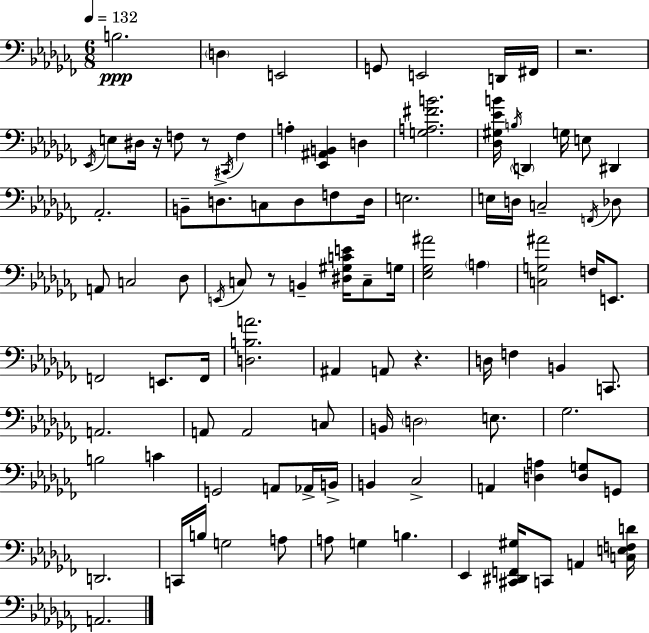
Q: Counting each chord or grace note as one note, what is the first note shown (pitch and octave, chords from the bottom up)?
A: B3